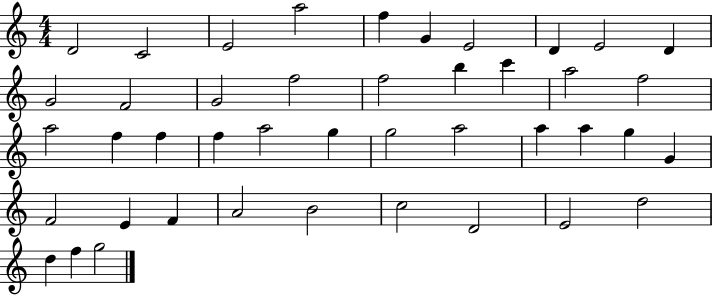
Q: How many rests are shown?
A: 0